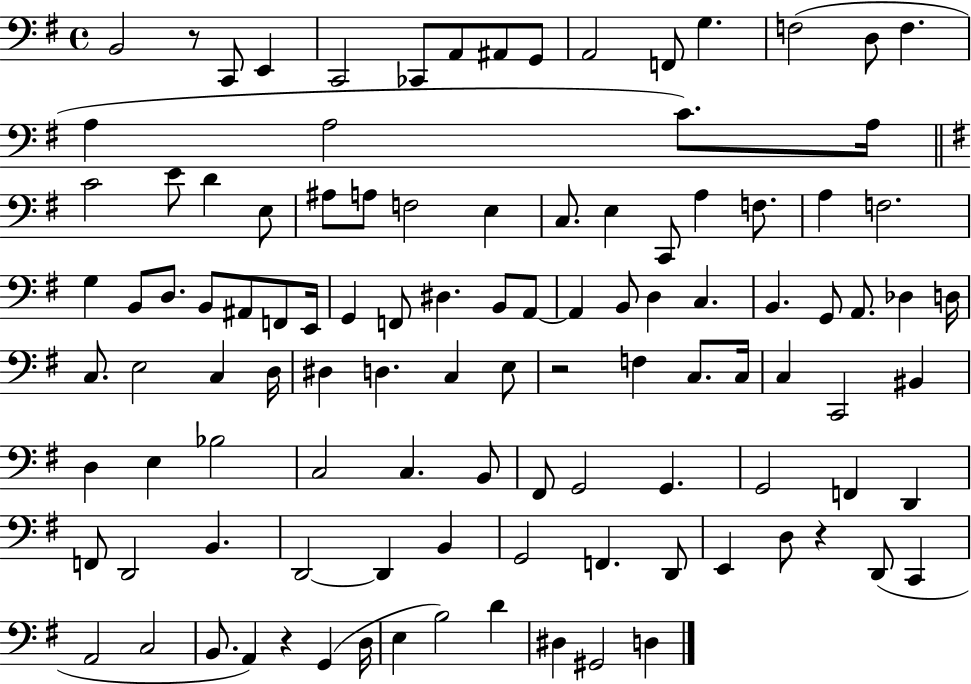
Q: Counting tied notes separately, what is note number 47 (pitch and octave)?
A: B2